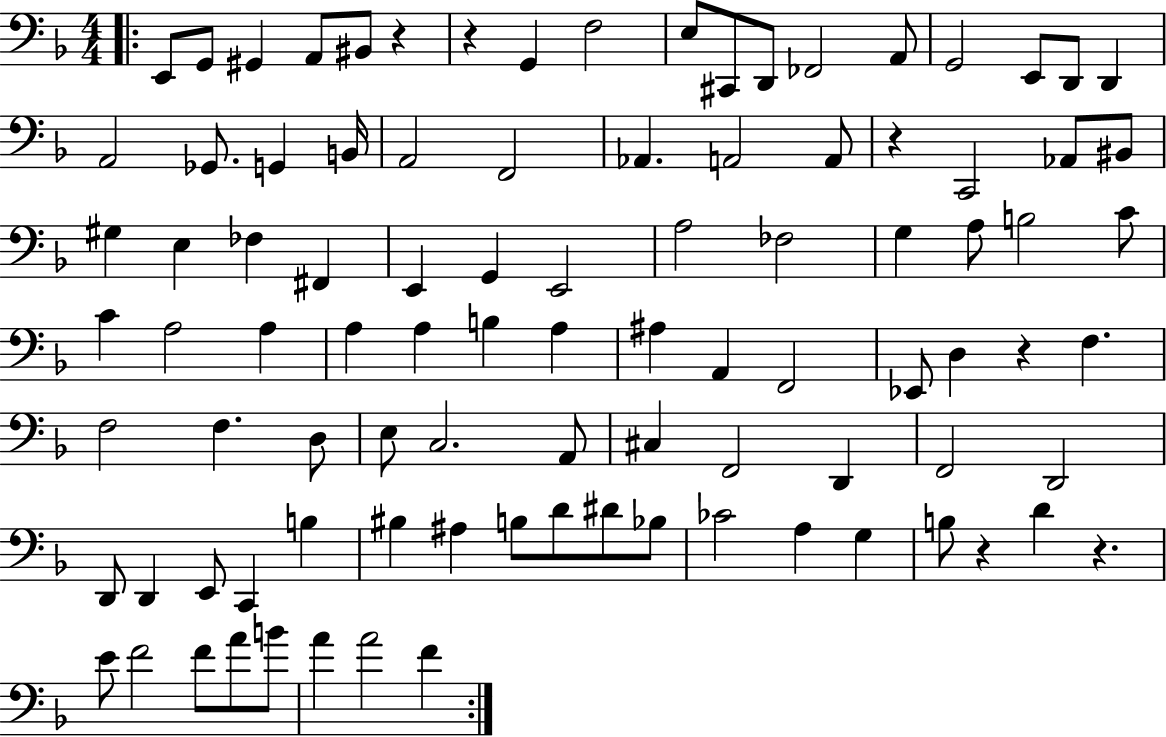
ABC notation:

X:1
T:
M:4/4
L:1/8
K:F clef=bass
|: E,, G,, ^G,,2 A,, ^B,, z2 | z2 G,,2 F,4 | E, ^C,, D,, _F,,4 A,, | G,,4 E,, D,, D,,2 |
A,,4 _G,,3/2 =G,,2 =B,,/2 | A,,4 F,,4 | _A,,3 =A,,4 =A,, | z2 C,,4 _A,, ^B,, |
^G,2 E,2 _F,2 ^F,,2 | E,,2 G,,2 E,,4 | A,4 _F,4 | G,2 A, =B,4 C |
C2 A,4 A,2 | A,2 A,2 =B,2 A,2 | ^A,2 =A,,2 F,,4 | _E,, D,2 z2 F,3 |
F,4 F,3 D, | E, C,6 A,, | ^C,2 F,,4 D,,2 | F,,4 D,,4 |
D,, D,,2 E,, C,,2 =B,2 | ^B,2 ^A,2 =B, D ^D _B, | _C4 A,2 G,2 | =B, z2 D2 z3 |
E F4 F A =B | A2 A4 F2 :|